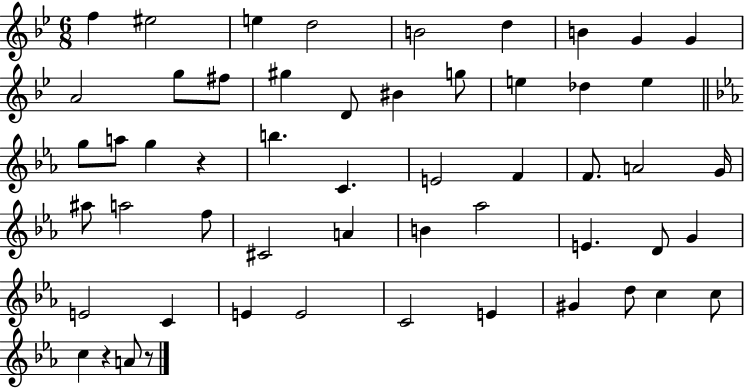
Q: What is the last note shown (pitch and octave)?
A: A4